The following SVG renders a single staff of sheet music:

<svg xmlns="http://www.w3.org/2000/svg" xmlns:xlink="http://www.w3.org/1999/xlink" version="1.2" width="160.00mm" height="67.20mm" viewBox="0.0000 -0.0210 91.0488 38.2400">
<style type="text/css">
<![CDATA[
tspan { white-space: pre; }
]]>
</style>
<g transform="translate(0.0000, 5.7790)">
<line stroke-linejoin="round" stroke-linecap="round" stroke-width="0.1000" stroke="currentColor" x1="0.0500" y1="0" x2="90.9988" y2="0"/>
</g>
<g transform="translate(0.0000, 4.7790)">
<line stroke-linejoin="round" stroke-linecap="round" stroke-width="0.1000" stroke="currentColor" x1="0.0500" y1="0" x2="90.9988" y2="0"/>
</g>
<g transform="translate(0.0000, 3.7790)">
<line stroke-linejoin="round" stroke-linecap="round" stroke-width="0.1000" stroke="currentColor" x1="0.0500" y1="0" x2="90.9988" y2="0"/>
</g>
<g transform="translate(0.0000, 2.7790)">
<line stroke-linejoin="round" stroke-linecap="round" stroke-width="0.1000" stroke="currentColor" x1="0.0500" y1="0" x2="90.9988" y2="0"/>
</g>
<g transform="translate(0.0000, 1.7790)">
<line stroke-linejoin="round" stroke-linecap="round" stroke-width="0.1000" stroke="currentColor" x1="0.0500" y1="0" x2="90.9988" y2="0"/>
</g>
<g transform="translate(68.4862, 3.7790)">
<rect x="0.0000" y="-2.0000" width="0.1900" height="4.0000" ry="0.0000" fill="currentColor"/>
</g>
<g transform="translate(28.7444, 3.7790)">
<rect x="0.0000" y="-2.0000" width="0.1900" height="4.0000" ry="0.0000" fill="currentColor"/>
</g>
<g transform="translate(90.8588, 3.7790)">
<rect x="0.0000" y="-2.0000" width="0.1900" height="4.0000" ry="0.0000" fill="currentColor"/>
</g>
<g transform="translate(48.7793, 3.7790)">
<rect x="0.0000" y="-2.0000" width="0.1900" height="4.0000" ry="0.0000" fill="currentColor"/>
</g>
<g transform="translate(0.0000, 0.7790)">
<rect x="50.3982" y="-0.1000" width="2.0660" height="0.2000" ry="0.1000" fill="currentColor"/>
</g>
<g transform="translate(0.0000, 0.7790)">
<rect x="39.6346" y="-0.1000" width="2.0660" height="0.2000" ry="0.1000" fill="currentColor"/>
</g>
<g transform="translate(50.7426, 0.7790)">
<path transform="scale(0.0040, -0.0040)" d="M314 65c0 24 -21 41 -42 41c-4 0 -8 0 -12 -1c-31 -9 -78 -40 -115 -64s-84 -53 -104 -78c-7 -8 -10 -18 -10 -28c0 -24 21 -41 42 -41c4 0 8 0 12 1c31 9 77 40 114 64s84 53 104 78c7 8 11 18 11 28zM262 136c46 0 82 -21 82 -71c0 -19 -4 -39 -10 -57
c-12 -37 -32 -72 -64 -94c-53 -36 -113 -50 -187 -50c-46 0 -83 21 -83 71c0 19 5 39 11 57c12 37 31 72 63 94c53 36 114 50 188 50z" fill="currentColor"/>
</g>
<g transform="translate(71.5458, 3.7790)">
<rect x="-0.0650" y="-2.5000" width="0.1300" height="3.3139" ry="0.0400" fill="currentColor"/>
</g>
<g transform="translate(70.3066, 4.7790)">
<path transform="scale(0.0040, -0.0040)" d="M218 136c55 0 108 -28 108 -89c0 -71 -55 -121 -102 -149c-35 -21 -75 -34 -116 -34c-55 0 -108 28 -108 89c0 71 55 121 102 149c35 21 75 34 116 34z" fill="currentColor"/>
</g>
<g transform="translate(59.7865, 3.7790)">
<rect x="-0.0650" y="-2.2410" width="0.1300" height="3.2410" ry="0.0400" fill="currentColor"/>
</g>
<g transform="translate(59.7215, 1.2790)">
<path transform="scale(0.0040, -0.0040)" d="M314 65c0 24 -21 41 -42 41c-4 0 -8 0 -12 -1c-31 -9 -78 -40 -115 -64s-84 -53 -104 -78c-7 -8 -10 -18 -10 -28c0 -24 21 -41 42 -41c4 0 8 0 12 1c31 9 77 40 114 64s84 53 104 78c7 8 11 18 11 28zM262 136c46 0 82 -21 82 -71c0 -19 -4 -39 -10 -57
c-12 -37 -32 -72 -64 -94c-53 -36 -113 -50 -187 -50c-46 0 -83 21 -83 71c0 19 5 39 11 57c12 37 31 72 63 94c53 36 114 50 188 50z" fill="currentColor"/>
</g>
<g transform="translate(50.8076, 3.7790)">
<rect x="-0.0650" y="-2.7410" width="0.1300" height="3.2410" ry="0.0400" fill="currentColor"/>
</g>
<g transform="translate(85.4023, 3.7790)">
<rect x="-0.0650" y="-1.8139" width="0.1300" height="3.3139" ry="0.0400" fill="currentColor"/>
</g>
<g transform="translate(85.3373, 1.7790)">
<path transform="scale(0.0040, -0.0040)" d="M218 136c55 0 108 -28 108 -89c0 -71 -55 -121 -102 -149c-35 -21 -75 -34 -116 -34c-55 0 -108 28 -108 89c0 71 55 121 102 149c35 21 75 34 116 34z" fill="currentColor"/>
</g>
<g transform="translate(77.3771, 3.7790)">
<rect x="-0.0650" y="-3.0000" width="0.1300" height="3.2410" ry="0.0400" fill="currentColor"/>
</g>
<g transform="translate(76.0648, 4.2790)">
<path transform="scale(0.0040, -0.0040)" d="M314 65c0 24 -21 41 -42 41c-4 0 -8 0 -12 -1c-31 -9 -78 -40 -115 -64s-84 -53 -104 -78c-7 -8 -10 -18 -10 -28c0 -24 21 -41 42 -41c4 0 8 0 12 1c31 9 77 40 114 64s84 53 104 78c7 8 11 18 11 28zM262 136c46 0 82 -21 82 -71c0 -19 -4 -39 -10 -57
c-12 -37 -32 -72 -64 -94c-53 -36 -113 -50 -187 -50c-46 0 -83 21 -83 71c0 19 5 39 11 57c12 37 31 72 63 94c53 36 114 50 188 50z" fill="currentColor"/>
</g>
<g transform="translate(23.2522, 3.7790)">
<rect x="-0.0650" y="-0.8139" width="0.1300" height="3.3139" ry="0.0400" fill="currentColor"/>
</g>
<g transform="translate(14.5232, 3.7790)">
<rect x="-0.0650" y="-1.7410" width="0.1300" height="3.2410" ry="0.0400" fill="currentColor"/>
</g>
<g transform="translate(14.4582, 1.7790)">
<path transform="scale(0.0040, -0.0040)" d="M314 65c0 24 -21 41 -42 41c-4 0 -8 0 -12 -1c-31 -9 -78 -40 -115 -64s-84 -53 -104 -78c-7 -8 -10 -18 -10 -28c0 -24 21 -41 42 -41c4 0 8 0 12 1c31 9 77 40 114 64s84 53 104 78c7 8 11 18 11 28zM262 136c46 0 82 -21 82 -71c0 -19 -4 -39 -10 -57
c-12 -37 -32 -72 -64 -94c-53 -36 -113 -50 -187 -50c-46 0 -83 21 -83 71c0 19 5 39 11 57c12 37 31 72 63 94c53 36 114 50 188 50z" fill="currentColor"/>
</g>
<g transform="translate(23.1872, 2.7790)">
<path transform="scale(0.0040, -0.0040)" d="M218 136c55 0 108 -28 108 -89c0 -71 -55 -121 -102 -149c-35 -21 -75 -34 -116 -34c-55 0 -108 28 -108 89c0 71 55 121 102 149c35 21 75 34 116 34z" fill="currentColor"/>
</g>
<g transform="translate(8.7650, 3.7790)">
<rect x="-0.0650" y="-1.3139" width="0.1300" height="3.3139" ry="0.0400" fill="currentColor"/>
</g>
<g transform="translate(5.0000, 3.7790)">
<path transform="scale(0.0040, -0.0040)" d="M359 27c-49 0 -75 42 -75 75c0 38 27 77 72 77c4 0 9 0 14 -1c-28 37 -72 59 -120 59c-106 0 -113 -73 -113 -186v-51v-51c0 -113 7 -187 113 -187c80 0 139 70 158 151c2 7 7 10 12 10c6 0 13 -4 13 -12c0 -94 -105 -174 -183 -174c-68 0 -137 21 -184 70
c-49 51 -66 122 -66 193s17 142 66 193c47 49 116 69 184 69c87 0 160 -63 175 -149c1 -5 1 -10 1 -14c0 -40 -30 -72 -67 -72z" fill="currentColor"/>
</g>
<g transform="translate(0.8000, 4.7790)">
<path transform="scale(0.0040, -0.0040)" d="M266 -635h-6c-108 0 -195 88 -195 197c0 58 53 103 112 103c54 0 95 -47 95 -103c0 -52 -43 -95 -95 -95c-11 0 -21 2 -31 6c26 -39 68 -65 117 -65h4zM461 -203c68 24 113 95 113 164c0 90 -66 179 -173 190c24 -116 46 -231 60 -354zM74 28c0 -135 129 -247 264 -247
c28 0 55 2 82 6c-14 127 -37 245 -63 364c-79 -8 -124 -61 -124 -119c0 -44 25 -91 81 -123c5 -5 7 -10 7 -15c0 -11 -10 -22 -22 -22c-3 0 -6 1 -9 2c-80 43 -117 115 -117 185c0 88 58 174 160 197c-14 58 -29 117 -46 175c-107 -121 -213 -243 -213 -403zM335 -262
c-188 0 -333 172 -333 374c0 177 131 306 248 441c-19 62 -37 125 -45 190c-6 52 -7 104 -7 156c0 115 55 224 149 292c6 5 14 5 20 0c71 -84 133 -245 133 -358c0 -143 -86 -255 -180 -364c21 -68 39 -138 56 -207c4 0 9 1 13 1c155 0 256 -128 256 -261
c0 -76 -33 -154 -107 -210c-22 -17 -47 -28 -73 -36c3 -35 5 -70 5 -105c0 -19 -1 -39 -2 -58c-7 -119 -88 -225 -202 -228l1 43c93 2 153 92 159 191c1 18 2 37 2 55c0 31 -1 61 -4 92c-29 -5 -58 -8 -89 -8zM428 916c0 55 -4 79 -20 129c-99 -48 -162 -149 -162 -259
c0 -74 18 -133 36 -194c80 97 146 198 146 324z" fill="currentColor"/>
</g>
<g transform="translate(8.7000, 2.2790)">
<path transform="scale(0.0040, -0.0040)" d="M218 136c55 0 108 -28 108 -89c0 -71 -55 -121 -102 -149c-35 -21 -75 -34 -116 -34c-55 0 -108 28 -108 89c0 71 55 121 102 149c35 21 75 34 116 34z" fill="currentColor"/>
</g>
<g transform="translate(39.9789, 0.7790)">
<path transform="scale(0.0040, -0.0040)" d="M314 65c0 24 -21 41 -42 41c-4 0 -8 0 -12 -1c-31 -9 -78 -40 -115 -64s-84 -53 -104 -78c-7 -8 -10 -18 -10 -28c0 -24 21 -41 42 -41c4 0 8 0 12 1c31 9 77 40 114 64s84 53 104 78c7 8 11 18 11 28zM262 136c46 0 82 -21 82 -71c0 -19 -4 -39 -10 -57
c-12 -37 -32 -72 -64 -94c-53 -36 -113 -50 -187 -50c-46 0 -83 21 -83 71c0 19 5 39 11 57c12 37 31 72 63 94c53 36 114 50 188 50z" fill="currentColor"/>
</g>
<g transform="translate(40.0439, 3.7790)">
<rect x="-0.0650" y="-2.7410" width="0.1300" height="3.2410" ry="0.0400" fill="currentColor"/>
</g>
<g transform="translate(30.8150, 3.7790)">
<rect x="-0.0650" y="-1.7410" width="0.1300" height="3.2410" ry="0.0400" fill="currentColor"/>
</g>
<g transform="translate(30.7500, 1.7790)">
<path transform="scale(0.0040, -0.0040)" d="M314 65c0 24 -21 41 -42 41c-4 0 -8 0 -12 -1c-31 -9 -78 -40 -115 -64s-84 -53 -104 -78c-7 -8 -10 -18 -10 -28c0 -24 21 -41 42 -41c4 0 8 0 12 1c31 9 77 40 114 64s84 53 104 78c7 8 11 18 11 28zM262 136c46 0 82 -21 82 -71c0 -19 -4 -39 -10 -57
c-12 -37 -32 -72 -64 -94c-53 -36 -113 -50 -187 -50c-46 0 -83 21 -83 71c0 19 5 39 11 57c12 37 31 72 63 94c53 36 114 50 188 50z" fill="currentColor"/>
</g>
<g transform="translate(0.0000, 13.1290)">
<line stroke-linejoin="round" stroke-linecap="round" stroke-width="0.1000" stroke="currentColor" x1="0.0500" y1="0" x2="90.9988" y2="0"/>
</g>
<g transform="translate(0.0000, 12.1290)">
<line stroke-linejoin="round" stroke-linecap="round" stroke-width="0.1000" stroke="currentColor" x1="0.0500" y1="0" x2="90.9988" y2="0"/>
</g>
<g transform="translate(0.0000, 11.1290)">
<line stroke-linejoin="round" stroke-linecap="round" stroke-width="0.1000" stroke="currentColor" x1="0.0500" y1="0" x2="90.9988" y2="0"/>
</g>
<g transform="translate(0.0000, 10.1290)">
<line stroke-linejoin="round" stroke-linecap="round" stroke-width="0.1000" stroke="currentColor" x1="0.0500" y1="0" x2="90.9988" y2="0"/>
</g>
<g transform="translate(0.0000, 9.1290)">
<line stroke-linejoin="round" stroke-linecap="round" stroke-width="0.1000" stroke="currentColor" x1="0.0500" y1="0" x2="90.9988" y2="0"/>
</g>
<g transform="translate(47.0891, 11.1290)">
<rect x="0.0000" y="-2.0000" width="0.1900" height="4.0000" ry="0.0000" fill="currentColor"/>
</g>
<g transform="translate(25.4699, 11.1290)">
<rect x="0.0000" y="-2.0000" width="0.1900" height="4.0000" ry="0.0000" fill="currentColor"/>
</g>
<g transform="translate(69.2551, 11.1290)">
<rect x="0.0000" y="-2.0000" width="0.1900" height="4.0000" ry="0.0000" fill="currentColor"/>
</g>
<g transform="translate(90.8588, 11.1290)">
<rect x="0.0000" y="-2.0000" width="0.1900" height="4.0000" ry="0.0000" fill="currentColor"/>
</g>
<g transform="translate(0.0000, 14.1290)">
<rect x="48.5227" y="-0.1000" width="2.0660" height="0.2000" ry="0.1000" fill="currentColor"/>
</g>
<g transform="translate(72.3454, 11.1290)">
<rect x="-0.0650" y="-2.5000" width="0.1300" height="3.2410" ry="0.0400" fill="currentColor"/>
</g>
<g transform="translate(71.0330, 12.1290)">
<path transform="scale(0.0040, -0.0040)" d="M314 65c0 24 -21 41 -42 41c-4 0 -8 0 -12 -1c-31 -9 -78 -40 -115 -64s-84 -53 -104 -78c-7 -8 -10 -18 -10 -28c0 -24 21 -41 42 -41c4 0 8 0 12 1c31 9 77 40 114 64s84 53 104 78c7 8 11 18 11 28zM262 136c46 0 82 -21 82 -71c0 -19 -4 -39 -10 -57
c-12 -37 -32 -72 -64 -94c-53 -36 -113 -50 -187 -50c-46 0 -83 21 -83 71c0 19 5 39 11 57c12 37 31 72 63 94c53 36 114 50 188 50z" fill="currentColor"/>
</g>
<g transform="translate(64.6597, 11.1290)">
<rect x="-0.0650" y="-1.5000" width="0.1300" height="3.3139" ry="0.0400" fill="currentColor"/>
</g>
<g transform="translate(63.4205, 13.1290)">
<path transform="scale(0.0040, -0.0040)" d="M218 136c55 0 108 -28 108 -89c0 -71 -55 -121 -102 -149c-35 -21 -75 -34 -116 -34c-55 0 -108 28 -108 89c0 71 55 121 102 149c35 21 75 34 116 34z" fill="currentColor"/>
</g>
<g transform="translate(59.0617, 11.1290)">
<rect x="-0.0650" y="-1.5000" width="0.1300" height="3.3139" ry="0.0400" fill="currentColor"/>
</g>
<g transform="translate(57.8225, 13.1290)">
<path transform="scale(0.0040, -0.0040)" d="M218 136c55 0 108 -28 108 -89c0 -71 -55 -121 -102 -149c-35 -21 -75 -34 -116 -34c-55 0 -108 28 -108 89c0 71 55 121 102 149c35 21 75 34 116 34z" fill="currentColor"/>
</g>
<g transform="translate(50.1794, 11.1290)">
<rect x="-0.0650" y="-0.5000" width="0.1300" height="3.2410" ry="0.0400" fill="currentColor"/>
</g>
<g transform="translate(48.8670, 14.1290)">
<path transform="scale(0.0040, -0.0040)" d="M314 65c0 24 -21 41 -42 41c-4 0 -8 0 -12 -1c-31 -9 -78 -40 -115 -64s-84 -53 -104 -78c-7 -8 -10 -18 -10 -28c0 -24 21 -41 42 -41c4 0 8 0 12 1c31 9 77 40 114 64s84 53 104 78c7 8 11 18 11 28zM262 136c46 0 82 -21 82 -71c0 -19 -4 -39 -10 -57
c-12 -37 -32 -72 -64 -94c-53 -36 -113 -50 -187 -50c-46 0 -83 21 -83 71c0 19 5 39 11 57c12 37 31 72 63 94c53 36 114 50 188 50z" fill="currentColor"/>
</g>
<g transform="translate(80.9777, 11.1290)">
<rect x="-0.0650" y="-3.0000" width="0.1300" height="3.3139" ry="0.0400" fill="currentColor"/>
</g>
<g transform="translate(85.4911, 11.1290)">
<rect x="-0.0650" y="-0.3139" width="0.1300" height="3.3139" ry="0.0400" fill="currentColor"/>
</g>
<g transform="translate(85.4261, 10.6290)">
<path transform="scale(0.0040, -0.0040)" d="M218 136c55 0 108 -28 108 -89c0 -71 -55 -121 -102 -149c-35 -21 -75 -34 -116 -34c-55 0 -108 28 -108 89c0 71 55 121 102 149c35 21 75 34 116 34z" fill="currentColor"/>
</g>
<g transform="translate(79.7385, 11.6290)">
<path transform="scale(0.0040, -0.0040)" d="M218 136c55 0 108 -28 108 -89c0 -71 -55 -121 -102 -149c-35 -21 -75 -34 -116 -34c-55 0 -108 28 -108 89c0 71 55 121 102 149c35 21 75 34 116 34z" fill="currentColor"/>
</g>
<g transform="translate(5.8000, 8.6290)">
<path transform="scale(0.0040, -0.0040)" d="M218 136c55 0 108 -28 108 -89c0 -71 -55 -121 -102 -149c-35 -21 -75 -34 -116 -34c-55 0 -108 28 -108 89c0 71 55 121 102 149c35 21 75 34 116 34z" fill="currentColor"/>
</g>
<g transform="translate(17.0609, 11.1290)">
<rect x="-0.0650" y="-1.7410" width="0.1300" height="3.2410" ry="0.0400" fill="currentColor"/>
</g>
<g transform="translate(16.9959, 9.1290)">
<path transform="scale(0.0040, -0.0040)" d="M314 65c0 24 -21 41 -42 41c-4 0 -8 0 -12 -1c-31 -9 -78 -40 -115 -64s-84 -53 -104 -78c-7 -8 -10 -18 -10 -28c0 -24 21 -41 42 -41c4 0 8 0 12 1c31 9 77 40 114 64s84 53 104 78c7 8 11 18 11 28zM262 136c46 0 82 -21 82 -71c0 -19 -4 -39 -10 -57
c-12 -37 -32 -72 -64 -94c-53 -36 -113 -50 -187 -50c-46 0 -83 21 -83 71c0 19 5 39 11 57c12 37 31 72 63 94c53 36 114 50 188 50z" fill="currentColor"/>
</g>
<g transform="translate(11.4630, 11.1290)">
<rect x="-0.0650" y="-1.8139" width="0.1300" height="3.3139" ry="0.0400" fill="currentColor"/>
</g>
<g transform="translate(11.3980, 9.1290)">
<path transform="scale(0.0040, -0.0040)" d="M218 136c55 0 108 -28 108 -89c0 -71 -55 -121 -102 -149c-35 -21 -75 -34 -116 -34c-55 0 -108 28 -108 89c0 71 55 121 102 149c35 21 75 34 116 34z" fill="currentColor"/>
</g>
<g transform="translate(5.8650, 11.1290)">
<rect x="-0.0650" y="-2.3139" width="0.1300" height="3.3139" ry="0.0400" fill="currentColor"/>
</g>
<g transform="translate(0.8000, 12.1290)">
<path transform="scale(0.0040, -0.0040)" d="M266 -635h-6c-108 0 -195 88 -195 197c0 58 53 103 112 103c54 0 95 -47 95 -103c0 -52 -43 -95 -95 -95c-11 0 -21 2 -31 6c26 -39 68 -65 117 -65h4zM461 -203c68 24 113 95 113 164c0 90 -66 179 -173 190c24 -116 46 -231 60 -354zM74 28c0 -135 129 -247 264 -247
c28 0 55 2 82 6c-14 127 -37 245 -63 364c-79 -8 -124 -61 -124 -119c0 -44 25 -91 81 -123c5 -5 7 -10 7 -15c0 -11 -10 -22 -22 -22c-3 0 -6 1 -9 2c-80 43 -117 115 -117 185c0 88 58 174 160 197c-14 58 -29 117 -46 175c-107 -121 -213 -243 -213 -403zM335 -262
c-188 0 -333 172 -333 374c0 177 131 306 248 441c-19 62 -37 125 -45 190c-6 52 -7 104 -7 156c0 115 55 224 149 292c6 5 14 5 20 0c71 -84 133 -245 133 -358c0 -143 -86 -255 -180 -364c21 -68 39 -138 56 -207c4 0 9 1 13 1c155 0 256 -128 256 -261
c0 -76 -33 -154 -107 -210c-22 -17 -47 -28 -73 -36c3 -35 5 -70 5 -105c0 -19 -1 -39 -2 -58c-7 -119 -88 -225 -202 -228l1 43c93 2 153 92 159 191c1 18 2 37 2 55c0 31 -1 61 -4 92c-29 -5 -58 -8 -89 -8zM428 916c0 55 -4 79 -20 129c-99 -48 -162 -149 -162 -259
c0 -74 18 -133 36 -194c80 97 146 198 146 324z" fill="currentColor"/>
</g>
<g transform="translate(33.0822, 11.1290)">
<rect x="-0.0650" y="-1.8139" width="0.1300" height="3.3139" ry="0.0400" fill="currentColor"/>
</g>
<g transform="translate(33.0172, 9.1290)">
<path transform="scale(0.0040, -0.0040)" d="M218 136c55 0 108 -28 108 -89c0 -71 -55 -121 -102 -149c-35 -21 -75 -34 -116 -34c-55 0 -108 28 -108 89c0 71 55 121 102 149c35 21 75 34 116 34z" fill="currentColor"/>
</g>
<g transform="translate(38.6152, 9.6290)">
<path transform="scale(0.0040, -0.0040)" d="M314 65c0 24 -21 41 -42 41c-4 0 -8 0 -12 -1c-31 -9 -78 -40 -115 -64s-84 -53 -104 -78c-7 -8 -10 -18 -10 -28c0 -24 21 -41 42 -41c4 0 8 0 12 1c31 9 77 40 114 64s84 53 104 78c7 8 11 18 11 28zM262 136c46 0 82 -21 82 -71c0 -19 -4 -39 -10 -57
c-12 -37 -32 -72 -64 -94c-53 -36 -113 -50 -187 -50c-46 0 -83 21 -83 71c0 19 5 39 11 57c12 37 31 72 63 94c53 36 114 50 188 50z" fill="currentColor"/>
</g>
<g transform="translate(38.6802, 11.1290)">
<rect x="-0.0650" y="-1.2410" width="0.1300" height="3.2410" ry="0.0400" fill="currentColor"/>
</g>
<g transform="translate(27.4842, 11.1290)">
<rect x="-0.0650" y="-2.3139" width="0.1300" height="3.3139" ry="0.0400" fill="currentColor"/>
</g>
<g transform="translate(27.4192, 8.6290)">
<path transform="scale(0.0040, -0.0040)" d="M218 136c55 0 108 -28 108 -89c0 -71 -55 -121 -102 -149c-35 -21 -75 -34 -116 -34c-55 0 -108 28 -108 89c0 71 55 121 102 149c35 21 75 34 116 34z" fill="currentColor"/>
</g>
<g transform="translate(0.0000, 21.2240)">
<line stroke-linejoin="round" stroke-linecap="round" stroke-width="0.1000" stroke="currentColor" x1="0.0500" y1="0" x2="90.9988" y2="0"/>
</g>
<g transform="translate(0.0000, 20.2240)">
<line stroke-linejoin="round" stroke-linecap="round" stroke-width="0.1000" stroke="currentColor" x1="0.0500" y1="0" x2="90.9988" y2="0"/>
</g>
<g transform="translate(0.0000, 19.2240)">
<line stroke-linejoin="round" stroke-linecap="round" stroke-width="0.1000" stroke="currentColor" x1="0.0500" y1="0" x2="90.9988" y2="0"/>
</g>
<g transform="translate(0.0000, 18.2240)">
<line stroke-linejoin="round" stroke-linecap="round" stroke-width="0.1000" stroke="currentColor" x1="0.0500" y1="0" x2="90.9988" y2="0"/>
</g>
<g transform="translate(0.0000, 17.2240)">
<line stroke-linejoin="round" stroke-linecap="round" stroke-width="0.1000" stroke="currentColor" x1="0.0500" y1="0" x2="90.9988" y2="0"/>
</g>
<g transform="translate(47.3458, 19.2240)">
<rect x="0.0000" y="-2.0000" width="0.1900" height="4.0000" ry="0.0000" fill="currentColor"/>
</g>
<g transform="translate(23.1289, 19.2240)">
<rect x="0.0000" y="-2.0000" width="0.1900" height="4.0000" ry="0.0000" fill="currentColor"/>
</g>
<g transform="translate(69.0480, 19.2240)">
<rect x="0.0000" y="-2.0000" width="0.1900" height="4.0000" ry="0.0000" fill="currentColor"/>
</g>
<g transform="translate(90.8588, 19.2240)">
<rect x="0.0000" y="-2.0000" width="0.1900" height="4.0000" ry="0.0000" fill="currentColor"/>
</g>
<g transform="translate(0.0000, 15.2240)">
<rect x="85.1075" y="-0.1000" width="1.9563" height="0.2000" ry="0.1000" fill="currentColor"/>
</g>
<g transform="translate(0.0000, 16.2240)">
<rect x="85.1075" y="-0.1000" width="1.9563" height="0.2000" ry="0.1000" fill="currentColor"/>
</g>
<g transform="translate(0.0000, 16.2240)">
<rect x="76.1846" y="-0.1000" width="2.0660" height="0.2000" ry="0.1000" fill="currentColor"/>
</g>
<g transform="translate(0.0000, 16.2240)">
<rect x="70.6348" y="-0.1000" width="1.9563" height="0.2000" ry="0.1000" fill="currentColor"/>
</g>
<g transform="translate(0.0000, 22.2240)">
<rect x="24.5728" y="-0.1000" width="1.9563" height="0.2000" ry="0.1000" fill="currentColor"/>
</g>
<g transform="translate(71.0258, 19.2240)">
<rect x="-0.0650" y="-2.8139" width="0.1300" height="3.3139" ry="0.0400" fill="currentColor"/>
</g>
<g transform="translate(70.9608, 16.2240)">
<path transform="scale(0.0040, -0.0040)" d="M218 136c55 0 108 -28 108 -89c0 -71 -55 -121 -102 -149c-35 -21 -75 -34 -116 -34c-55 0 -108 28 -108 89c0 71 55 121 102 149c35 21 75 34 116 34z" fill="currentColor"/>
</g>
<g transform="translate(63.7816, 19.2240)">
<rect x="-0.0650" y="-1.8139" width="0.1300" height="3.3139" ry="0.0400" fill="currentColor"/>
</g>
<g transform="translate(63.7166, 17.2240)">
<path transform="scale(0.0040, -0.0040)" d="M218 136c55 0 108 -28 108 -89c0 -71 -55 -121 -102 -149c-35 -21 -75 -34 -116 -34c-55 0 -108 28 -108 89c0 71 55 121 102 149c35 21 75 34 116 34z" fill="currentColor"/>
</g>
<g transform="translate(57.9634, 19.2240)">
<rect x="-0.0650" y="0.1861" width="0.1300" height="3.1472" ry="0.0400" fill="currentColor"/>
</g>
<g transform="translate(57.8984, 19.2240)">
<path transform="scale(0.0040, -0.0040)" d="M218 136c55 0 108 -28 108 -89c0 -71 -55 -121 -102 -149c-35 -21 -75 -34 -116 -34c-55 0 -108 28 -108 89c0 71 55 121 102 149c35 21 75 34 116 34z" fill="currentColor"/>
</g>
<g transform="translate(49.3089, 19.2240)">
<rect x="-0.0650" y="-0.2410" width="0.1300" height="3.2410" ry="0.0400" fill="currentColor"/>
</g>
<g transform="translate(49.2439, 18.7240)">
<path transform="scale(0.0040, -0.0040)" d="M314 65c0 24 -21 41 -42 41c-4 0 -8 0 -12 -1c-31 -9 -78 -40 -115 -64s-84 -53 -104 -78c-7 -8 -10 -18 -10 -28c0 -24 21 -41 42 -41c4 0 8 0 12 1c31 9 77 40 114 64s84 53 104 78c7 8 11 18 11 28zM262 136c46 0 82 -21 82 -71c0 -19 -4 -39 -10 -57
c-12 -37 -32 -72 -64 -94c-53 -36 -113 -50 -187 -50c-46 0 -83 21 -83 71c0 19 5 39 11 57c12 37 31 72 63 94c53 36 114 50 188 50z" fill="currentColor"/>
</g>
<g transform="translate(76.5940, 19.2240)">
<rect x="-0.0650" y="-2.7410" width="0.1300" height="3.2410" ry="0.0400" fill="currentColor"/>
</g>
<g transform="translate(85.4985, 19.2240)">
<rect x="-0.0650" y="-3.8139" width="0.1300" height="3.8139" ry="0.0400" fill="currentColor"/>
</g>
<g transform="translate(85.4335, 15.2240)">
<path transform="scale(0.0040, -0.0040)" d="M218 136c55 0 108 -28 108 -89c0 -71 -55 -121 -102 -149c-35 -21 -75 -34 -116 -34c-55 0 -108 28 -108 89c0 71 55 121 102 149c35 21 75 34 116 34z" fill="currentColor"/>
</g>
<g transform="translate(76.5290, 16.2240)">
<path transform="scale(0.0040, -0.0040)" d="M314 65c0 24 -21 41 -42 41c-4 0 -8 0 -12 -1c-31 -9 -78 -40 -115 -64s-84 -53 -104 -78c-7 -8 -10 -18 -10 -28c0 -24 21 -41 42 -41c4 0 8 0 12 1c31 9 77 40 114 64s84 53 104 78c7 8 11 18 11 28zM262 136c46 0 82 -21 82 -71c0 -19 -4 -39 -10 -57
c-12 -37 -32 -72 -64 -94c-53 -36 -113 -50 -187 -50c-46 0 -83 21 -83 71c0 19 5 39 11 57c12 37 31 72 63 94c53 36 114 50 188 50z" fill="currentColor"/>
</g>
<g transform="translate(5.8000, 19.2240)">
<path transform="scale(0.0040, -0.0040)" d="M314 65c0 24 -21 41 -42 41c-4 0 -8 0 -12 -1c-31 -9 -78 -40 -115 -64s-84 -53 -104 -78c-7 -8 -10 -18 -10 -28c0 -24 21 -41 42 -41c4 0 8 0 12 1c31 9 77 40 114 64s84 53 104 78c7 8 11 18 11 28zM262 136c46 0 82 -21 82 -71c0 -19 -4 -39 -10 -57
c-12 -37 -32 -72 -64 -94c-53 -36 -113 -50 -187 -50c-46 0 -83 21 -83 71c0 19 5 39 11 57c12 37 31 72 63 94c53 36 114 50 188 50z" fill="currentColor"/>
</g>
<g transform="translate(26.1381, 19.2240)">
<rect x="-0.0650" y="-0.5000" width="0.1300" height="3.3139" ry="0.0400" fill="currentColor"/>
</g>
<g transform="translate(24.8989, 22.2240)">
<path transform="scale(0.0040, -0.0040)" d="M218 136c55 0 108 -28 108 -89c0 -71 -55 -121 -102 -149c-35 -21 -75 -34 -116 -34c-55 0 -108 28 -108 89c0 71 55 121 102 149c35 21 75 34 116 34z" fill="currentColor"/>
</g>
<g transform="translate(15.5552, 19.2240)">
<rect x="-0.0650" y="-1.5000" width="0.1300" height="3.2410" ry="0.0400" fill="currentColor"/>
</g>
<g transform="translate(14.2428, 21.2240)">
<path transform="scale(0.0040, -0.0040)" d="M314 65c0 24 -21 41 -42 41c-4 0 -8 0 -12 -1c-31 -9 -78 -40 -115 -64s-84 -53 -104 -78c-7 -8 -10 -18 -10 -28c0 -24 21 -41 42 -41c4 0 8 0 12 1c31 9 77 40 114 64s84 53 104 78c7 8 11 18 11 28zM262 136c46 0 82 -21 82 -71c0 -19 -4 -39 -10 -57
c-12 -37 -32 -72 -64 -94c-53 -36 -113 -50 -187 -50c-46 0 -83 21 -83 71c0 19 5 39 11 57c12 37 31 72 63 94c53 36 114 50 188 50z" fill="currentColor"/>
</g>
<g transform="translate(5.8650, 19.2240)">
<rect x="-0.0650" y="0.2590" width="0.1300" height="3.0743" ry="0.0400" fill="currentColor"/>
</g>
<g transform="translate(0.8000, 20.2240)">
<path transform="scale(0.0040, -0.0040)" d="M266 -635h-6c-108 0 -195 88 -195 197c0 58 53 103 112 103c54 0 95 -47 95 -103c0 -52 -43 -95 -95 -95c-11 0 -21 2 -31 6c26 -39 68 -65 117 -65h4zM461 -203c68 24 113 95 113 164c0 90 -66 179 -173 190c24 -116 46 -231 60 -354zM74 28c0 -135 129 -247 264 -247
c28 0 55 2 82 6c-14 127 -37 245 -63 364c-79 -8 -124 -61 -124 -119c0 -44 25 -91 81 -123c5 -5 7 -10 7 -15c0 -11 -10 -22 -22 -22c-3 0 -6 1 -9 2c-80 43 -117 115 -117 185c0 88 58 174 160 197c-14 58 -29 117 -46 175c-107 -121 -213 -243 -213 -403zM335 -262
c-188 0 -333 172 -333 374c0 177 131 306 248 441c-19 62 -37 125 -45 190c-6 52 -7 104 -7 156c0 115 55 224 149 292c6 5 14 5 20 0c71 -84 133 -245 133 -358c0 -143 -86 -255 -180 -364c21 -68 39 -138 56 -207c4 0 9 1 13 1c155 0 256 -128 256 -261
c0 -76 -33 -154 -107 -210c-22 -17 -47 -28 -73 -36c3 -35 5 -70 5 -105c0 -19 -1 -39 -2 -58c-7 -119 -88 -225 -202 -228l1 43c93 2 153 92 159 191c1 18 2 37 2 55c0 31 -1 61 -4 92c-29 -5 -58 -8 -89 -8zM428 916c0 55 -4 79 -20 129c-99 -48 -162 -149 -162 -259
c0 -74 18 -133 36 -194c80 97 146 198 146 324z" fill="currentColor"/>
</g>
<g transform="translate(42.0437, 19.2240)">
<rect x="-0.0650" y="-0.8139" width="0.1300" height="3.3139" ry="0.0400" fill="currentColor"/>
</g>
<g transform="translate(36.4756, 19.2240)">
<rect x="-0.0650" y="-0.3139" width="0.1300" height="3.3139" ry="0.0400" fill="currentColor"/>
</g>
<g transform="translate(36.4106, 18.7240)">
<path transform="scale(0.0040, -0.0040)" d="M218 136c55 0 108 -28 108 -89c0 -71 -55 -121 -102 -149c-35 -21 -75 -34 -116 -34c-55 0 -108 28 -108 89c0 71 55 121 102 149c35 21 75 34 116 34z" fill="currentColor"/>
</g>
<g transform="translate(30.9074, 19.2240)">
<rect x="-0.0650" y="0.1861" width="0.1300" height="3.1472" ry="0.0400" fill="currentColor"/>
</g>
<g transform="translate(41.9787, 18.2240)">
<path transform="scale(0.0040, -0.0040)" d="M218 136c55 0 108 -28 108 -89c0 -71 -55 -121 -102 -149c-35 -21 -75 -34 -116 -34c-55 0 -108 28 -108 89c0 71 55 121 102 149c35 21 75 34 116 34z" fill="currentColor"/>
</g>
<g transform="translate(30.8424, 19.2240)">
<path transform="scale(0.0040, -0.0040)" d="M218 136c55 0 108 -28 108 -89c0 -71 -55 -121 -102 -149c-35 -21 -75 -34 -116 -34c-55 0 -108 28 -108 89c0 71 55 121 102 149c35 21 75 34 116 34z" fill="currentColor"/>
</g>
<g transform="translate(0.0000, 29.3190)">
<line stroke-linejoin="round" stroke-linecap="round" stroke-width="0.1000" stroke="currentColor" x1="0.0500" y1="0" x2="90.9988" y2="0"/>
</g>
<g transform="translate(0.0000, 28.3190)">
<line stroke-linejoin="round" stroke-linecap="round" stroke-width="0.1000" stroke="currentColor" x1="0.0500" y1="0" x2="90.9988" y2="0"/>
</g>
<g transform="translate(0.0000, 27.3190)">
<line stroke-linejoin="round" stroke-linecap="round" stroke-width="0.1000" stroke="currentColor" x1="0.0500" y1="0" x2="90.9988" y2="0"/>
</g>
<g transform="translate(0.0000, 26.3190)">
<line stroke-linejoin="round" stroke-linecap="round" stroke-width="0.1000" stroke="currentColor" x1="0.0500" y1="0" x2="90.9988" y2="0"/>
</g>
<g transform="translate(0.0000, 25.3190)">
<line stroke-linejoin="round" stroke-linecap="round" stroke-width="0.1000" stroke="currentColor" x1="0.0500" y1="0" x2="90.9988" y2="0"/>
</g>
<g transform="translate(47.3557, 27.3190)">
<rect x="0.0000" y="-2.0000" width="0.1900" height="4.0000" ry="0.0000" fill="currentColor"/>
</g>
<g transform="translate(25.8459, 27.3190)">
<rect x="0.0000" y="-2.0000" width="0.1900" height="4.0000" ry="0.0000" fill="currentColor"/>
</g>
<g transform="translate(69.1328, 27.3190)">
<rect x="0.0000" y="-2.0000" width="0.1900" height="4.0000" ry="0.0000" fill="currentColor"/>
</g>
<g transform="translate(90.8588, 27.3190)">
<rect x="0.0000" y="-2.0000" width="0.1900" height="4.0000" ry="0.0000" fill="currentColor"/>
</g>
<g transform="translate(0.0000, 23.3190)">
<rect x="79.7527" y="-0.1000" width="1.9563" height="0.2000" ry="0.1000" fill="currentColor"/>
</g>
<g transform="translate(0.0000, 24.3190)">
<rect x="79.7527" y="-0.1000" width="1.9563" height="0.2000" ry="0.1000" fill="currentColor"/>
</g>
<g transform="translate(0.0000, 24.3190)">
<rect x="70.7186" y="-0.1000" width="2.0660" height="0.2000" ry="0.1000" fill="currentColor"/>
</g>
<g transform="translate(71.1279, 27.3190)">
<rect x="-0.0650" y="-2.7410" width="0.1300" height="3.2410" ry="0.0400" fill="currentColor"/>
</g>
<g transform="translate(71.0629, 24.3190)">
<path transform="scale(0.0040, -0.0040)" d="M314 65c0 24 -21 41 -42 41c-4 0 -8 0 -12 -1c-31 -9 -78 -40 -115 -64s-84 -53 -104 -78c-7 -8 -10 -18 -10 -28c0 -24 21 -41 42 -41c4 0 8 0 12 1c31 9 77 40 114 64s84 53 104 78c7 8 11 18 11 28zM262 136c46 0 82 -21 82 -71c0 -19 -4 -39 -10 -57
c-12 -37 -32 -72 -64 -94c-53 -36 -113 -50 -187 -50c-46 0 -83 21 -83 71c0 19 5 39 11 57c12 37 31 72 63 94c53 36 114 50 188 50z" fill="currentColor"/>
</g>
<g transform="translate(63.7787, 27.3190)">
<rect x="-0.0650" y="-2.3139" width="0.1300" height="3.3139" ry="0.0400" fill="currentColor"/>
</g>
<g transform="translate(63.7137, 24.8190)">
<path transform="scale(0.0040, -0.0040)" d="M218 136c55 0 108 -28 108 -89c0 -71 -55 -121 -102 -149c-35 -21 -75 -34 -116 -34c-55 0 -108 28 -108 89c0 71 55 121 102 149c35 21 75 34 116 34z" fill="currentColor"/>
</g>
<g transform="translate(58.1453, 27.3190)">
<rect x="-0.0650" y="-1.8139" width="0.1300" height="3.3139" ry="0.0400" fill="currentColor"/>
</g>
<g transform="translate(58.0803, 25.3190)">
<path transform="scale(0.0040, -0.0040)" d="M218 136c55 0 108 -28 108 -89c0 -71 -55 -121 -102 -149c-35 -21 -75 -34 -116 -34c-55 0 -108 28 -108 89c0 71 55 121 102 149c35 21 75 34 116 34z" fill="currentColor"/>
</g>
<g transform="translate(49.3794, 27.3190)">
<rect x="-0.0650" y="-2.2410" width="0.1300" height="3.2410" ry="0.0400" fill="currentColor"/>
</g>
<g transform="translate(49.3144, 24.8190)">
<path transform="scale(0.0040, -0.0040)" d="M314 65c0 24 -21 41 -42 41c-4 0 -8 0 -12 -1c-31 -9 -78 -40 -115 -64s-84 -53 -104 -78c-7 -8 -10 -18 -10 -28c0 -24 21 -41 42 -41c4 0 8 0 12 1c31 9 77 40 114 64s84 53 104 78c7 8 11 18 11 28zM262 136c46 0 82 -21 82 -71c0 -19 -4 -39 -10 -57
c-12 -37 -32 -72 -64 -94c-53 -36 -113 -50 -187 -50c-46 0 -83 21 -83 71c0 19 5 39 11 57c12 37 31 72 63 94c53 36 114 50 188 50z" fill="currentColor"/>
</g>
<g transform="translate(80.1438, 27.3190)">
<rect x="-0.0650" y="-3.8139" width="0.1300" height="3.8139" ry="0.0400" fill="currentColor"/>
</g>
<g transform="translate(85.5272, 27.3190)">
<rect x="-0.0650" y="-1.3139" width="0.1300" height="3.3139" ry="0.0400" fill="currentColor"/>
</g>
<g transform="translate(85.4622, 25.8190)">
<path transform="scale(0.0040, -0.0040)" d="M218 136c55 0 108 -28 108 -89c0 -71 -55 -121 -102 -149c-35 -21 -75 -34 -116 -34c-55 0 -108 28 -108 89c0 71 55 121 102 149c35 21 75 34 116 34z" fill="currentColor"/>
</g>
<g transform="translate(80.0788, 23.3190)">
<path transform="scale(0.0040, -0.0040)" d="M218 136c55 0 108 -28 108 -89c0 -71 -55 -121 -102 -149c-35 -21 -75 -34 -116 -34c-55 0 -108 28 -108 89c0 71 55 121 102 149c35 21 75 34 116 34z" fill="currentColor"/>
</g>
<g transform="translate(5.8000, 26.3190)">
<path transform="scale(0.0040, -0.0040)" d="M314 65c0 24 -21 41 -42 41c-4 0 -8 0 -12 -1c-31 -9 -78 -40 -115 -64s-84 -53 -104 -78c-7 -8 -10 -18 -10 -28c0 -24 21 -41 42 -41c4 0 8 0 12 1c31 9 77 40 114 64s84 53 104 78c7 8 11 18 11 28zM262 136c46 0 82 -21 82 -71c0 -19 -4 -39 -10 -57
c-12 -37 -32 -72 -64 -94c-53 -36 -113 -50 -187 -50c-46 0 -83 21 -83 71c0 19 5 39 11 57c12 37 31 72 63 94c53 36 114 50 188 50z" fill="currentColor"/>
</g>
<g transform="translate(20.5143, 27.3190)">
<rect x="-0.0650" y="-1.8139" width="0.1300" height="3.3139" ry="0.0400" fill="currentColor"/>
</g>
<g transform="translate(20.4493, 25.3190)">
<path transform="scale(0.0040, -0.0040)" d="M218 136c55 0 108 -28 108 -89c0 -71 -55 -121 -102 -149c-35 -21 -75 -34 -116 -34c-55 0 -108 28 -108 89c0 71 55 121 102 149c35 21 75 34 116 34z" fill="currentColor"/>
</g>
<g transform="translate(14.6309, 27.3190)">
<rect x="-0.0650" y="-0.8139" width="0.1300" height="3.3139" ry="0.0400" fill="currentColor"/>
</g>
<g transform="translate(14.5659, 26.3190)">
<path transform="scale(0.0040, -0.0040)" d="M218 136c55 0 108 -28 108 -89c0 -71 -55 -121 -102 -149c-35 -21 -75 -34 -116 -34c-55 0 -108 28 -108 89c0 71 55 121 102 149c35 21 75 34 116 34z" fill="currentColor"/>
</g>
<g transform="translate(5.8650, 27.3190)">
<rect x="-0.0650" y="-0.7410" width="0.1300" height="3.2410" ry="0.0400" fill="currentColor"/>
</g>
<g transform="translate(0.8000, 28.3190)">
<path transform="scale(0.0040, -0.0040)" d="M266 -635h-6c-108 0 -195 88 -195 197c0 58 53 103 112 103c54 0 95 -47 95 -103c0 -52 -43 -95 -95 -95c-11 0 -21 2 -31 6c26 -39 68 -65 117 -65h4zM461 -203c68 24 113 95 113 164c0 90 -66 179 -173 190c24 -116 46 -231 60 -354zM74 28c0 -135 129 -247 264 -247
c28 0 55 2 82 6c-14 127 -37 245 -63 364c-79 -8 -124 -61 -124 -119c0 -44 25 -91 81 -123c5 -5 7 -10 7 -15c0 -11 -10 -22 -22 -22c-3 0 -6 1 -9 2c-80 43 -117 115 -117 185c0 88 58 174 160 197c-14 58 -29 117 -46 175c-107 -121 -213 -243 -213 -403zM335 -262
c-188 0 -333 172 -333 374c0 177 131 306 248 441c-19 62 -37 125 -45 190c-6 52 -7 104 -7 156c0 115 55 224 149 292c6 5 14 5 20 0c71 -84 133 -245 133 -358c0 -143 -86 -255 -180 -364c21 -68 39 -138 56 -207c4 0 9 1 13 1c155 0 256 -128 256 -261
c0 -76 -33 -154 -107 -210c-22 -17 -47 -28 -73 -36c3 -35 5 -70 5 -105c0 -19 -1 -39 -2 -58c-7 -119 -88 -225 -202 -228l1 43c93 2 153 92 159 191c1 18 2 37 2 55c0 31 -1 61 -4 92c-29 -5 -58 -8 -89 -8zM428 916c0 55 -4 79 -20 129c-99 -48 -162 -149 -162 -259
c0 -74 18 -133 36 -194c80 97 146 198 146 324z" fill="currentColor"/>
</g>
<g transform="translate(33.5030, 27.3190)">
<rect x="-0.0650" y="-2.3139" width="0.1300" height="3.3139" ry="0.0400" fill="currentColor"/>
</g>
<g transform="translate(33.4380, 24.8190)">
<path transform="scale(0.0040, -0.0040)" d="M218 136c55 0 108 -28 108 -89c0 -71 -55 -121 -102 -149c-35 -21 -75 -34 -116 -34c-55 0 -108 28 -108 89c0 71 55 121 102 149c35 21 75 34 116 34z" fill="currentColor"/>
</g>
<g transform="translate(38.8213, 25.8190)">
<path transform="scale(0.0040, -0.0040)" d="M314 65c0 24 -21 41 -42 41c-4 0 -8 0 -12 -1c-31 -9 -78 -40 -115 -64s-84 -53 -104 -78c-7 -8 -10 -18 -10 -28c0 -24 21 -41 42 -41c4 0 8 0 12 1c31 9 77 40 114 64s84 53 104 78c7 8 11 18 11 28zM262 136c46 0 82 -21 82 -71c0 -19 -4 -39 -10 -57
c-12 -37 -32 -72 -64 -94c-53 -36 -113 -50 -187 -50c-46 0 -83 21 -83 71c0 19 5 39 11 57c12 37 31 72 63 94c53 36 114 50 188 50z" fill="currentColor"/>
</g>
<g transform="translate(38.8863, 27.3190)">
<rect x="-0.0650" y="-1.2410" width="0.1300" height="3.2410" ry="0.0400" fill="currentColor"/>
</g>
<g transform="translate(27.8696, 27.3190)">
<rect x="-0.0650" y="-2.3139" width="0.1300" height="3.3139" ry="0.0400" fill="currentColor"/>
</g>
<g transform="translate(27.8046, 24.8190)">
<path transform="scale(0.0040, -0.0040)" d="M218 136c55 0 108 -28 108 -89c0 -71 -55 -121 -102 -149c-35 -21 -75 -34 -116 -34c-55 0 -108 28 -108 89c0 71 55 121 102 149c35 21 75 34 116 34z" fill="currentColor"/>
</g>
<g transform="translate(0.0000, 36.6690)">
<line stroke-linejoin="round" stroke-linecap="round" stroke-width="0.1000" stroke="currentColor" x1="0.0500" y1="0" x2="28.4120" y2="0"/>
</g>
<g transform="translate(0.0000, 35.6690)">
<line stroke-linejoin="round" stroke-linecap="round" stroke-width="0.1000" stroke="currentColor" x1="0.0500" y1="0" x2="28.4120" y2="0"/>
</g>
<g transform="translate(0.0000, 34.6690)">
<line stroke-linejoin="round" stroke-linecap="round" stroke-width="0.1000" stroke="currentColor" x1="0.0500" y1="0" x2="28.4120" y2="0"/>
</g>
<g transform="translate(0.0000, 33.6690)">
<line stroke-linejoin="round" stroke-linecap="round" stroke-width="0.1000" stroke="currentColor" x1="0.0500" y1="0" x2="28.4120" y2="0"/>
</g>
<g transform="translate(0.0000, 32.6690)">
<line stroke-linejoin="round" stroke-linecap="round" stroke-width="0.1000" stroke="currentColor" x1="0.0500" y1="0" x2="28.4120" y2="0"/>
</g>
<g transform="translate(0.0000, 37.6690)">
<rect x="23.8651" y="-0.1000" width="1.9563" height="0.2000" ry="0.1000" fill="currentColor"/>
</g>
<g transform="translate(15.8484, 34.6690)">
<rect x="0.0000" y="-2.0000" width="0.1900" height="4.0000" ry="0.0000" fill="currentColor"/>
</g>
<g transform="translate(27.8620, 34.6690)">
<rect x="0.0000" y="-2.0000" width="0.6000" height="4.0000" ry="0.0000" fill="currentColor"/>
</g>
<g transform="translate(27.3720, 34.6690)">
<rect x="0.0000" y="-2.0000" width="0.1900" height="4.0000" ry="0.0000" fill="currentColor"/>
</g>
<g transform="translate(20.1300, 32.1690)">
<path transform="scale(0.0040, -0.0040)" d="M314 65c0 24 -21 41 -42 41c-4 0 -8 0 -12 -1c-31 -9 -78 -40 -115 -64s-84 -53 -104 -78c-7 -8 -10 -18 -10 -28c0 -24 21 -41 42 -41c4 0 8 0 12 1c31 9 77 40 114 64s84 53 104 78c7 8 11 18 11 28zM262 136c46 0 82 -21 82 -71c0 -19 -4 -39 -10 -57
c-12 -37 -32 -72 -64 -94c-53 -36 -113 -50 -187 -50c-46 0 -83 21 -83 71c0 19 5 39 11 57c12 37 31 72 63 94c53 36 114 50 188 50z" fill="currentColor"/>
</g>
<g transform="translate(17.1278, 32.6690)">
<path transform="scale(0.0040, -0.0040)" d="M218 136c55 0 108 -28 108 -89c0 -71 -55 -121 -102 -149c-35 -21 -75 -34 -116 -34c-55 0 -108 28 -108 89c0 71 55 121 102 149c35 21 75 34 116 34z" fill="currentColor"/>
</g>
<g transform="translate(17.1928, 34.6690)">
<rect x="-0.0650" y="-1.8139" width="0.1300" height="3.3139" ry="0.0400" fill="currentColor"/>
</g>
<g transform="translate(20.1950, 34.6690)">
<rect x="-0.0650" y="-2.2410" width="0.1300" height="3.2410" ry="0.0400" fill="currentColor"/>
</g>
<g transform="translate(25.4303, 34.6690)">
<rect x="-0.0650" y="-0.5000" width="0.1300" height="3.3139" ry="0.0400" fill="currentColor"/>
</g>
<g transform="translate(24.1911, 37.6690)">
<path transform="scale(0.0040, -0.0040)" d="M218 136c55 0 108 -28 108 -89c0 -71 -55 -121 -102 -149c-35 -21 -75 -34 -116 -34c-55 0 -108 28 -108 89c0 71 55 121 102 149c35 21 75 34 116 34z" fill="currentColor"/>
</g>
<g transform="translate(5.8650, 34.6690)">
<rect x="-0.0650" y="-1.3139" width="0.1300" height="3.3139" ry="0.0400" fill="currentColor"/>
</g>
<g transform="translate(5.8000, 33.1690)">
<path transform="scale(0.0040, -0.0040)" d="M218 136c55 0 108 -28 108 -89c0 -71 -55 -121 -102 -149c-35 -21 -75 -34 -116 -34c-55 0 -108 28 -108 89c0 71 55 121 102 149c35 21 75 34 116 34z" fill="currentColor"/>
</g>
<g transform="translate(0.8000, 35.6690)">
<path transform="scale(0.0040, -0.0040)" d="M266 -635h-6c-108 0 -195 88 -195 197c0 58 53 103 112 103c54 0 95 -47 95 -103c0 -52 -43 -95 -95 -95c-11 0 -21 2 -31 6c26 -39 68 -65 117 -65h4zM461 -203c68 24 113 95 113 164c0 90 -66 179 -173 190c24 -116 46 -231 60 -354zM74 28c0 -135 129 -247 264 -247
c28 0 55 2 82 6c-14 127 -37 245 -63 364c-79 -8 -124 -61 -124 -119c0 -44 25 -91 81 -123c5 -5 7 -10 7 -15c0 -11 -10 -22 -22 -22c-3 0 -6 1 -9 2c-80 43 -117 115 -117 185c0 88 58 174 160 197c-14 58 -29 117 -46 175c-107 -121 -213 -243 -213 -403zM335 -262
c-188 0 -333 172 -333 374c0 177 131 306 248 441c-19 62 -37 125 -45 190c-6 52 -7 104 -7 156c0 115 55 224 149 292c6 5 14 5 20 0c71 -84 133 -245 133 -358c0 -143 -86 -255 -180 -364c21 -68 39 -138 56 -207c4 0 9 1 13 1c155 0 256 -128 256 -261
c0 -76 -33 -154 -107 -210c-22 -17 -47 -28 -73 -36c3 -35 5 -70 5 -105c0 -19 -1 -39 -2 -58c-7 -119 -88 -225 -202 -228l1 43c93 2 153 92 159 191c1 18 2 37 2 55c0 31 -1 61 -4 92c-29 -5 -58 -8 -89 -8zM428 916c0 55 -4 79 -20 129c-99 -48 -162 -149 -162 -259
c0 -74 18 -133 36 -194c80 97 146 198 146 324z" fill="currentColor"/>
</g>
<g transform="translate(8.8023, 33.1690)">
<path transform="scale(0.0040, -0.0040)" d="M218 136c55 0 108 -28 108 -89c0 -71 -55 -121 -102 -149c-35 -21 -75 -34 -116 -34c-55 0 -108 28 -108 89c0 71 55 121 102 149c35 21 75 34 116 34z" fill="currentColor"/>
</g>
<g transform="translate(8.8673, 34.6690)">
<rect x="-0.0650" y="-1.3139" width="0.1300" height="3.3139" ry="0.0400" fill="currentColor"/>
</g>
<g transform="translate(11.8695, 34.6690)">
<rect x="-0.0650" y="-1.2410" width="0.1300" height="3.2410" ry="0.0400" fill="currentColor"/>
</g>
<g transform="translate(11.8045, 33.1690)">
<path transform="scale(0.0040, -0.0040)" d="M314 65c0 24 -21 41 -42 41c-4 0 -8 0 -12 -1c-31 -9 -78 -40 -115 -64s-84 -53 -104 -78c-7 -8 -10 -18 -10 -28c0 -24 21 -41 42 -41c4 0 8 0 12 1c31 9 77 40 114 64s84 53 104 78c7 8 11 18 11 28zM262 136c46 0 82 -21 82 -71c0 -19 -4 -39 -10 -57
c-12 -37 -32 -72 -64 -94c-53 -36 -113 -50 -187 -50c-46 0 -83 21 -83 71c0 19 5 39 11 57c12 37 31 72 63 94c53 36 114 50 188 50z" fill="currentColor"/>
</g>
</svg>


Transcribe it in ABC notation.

X:1
T:
M:C
L:1/8
K:C
e2 f4 d2 | f4 a4 | a4 g4 | G2 A4 f2 |
g2 f2 f4 | g2 f2 e4 | C4 E2 E2 | G4 A2 c2 |
B4 E4 | C2 B2 c2 d2 | c4 B2 f2 | a2 a4 c'2 |
d4 d2 f2 | g2 g2 e4 | g4 f2 g2 | a4 c'2 e2 |
e2 e2 e4 | f2 g4 C2 |]